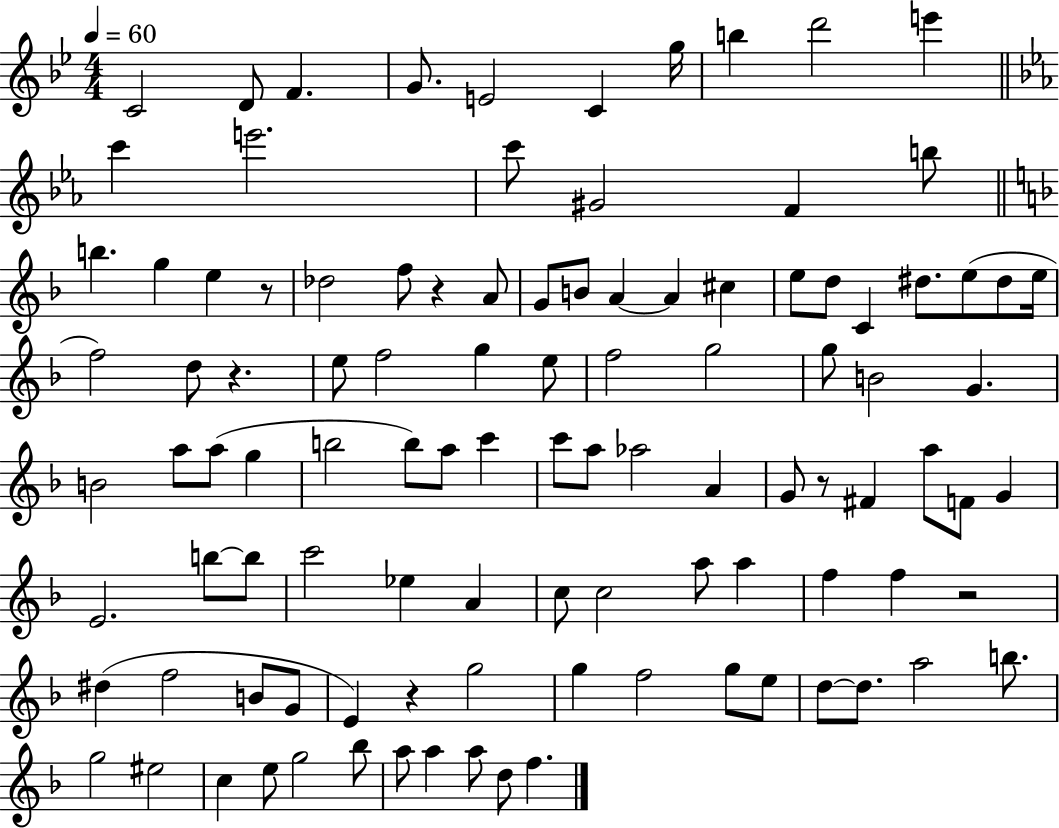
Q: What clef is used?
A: treble